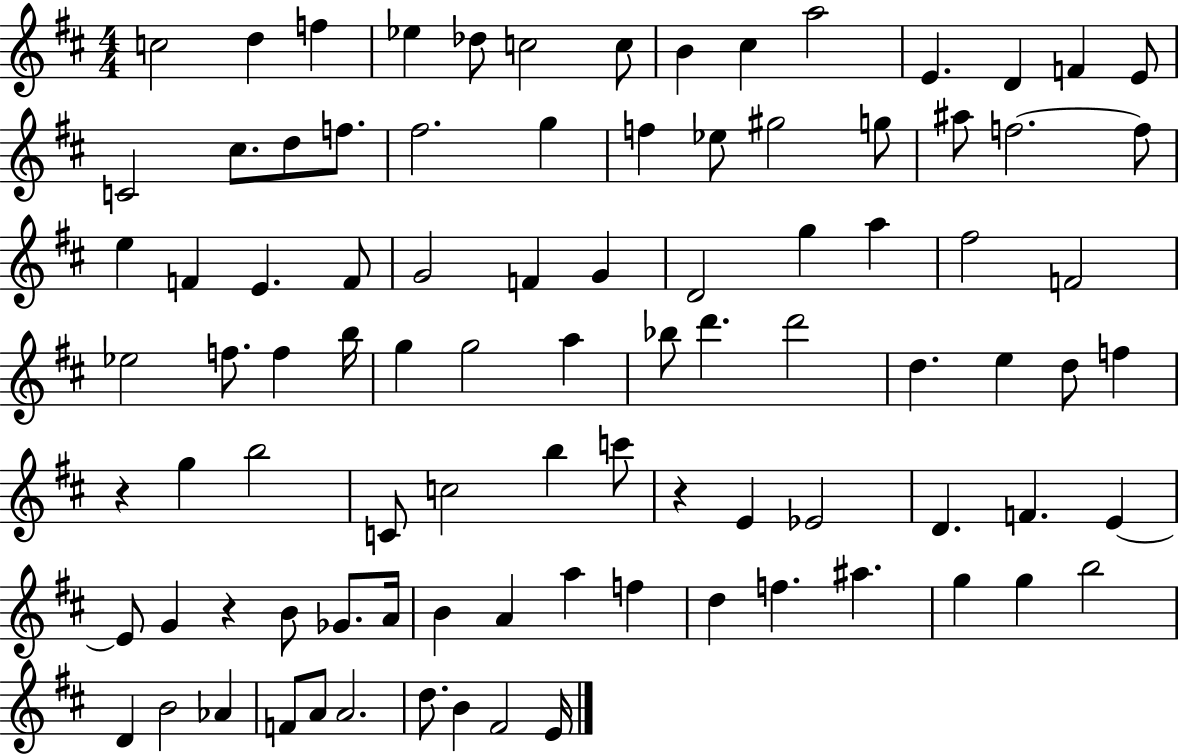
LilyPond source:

{
  \clef treble
  \numericTimeSignature
  \time 4/4
  \key d \major
  c''2 d''4 f''4 | ees''4 des''8 c''2 c''8 | b'4 cis''4 a''2 | e'4. d'4 f'4 e'8 | \break c'2 cis''8. d''8 f''8. | fis''2. g''4 | f''4 ees''8 gis''2 g''8 | ais''8 f''2.~ f''8 | \break e''4 f'4 e'4. f'8 | g'2 f'4 g'4 | d'2 g''4 a''4 | fis''2 f'2 | \break ees''2 f''8. f''4 b''16 | g''4 g''2 a''4 | bes''8 d'''4. d'''2 | d''4. e''4 d''8 f''4 | \break r4 g''4 b''2 | c'8 c''2 b''4 c'''8 | r4 e'4 ees'2 | d'4. f'4. e'4~ | \break e'8 g'4 r4 b'8 ges'8. a'16 | b'4 a'4 a''4 f''4 | d''4 f''4. ais''4. | g''4 g''4 b''2 | \break d'4 b'2 aes'4 | f'8 a'8 a'2. | d''8. b'4 fis'2 e'16 | \bar "|."
}